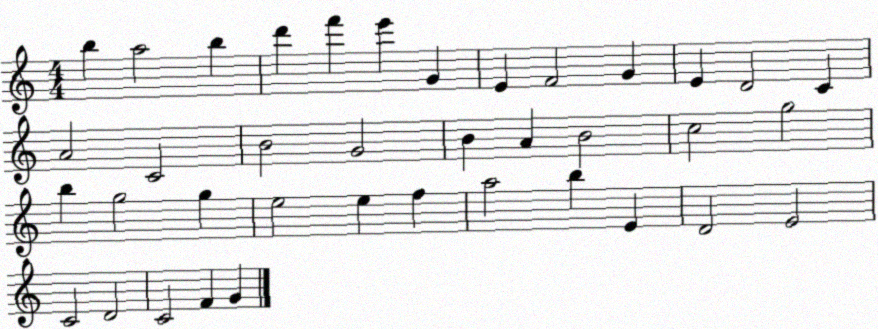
X:1
T:
M:4/4
L:1/8
K:C
b2 a4 b2 | d'2 f'2 e'2 G2 | E2 F4 G2 | E2 D4 C2 |
A4 C4 | B4 G4 | B2 A2 B4 | c4 g4 |
b2 g4 g2 | e4 e2 f2 | a4 b2 E2 | D4 E4 |
C4 D4 | C4 F2 G2 |]